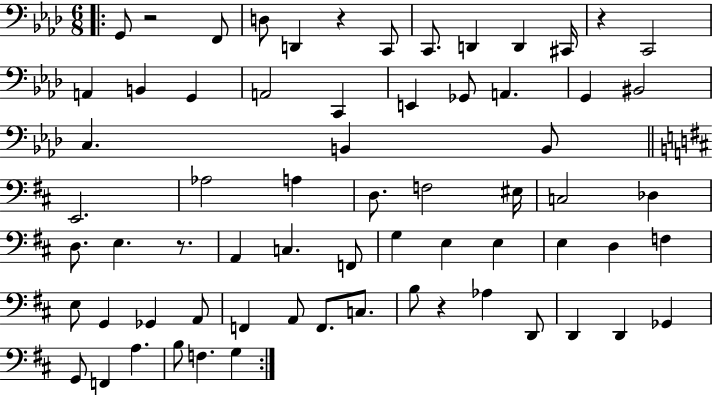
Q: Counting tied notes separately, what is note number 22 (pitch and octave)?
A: B2